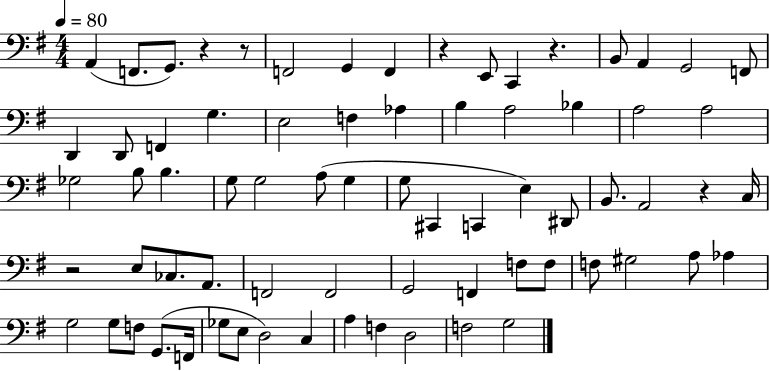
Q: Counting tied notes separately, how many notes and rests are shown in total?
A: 72